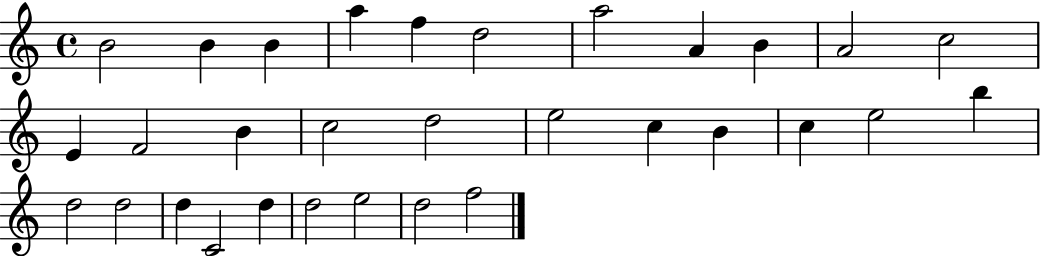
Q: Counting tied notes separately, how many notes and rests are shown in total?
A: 31